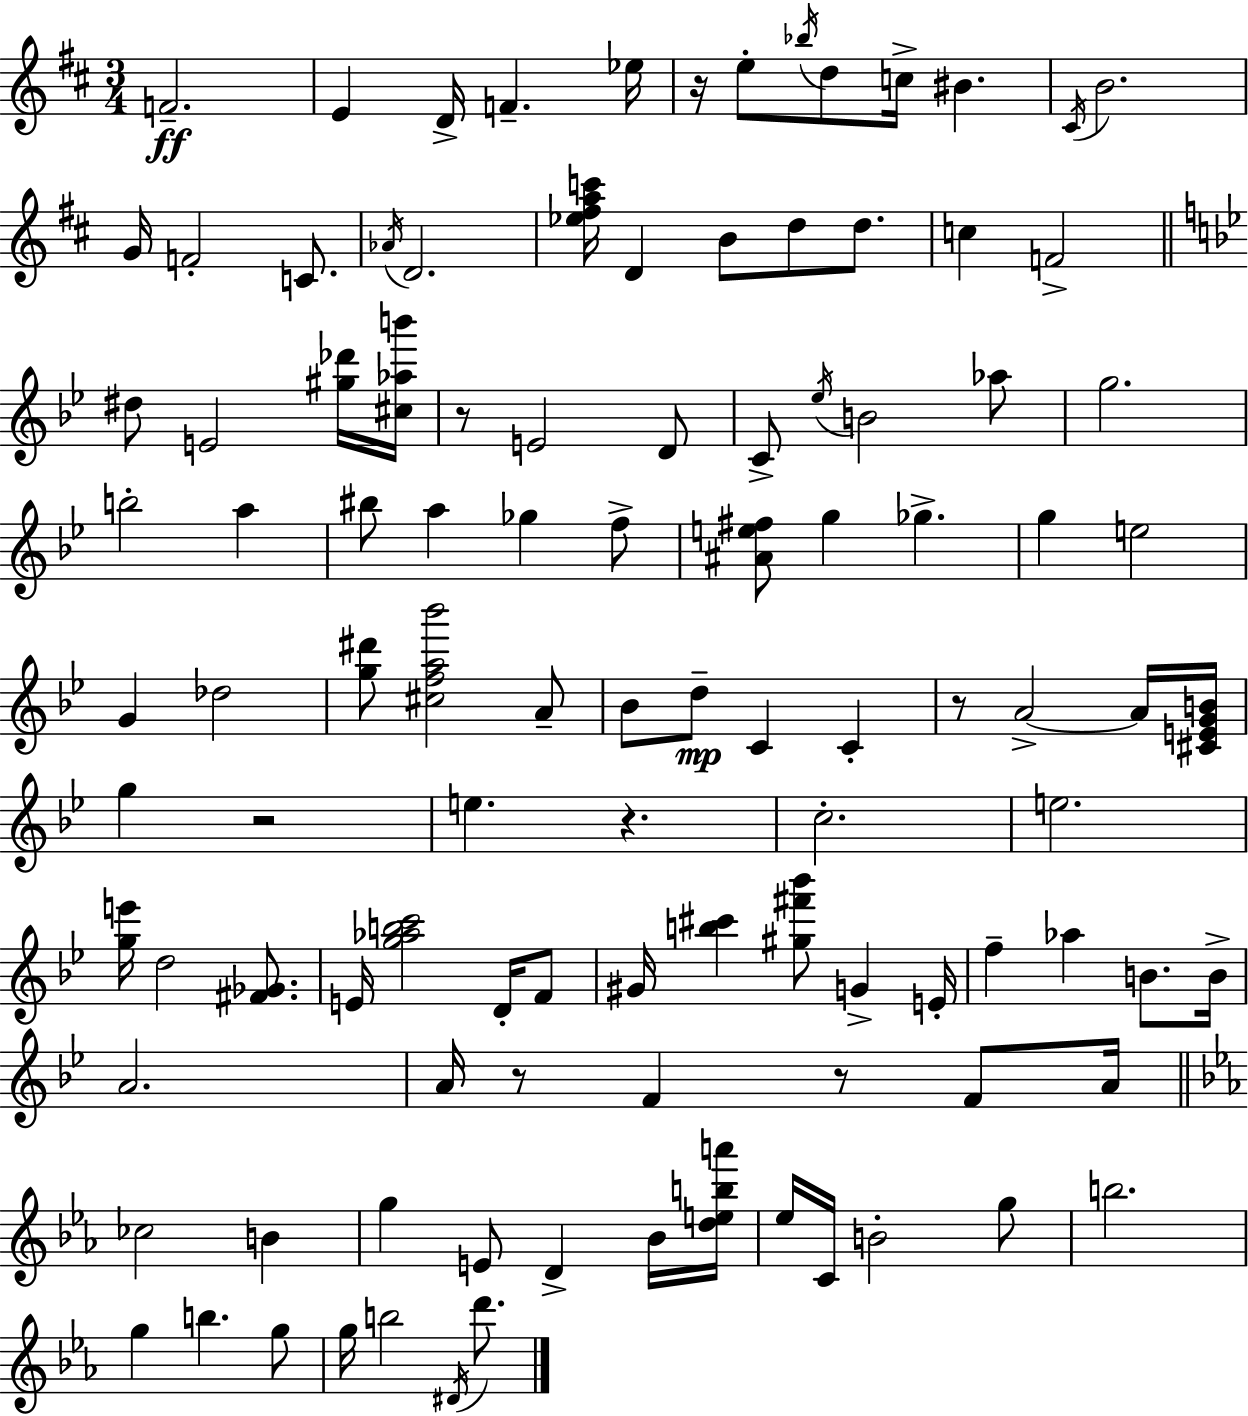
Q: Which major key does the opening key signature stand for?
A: D major